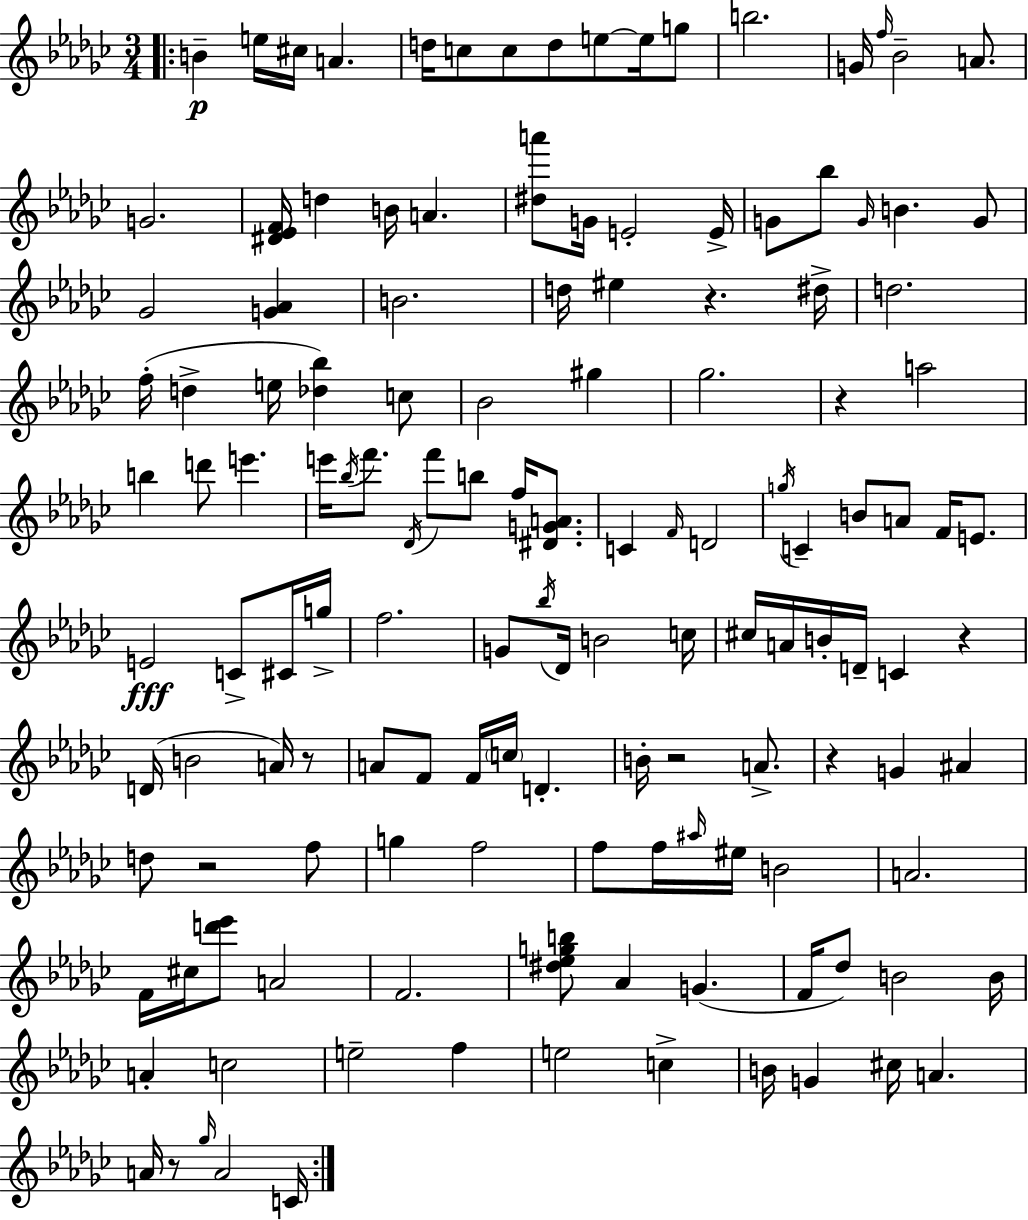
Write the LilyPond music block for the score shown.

{
  \clef treble
  \numericTimeSignature
  \time 3/4
  \key ees \minor
  \repeat volta 2 { \bar ".|:" b'4--\p e''16 cis''16 a'4. | d''16 c''8 c''8 d''8 e''8~ e''16 g''8 | b''2. | g'16 \grace { f''16 } bes'2-- a'8. | \break g'2. | <dis' ees' f'>16 d''4 b'16 a'4. | <dis'' a'''>8 g'16 e'2-. e'16-> | g'8 bes''8 \grace { g'16 } b'4. g'8 | \break ges'2 <g' aes'>4 | b'2. | d''16 eis''4 r4. dis''16-> | d''2. | \break f''16-.( d''4-> e''16 <des'' bes''>4) c''8 | bes'2 gis''4 | ges''2. | r4 a''2 | \break b''4 d'''8 e'''4. | e'''16 \acciaccatura { bes''16 } f'''8. \acciaccatura { des'16 } f'''8 b''8 f''16 <dis' g' a'>8. | c'4 \grace { f'16 } d'2 | \acciaccatura { g''16 } c'4-- b'8 a'8 f'16 e'8. | \break e'2\fff c'8-> cis'16 g''16-> | f''2. | g'8 \acciaccatura { bes''16 } des'16 b'2 c''16 | cis''16 a'16 b'16-. d'16-- c'4 r4 | \break d'16( b'2 a'16) r8 | a'8 f'8 f'16 \parenthesize c''16 d'4.-. | b'16-. r2 a'8.-> | r4 g'4 ais'4 | \break d''8 r2 f''8 | g''4 f''2 | f''8 f''16 \grace { ais''16 } eis''16 b'2 | a'2. | \break f'16 cis''16 <d''' ees'''>8 a'2 | f'2. | <dis'' ees'' g'' b''>8 aes'4 g'4.( | f'16 des''8) b'2 b'16 | \break a'4-. c''2 | e''2-- f''4 | e''2 c''4-> | b'16 g'4 cis''16 a'4. | \break a'16 r8 \grace { ges''16 } a'2 c'16 | }
}